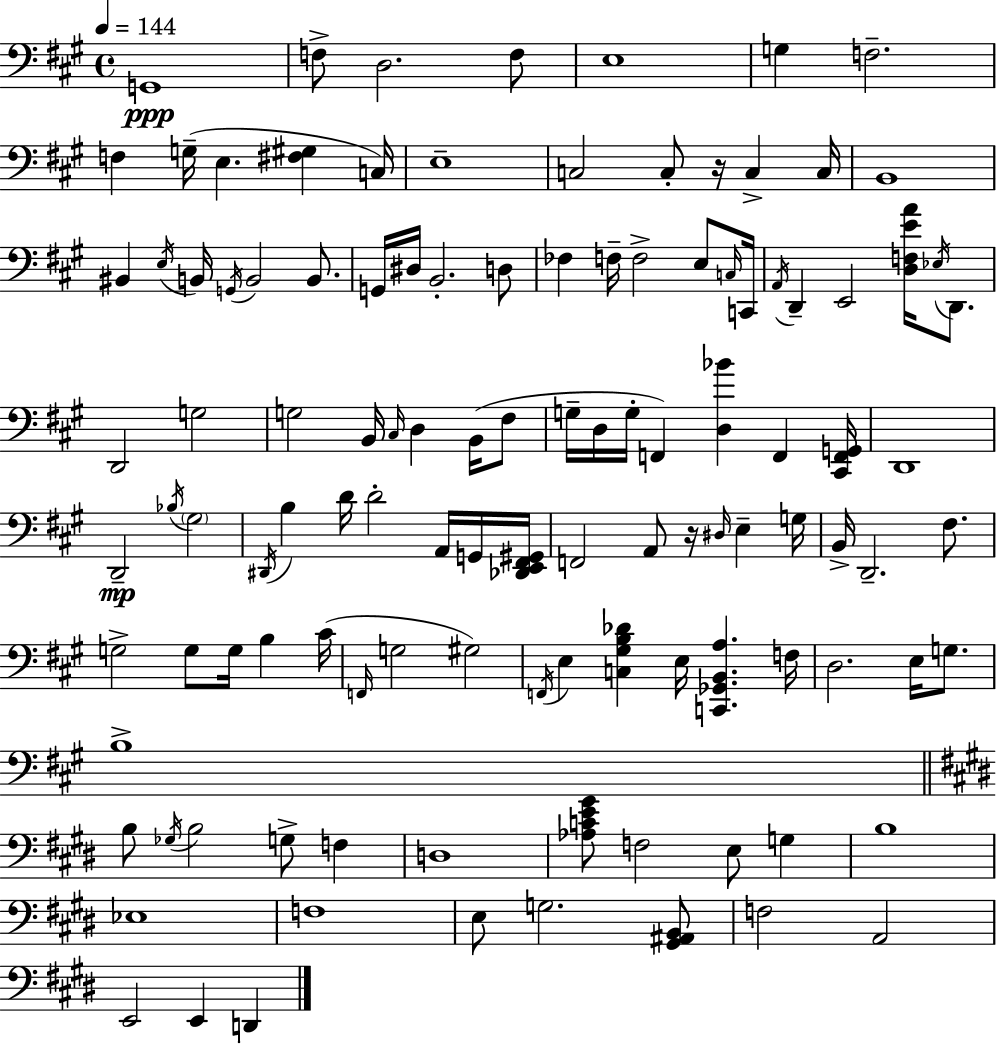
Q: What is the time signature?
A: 4/4